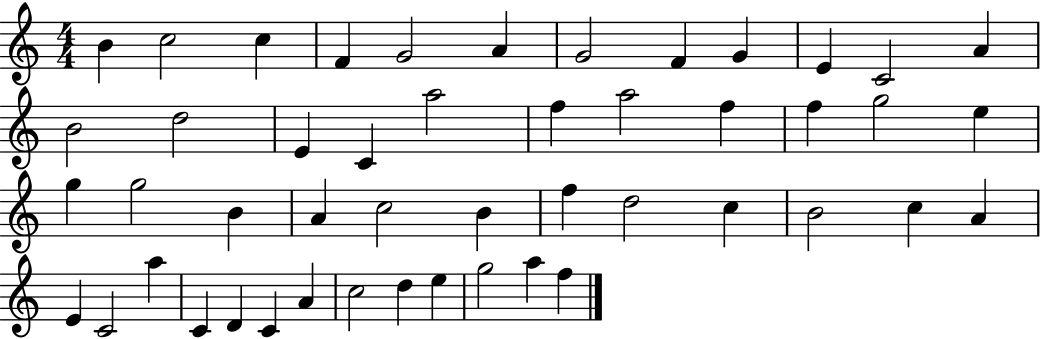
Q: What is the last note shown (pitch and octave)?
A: F5